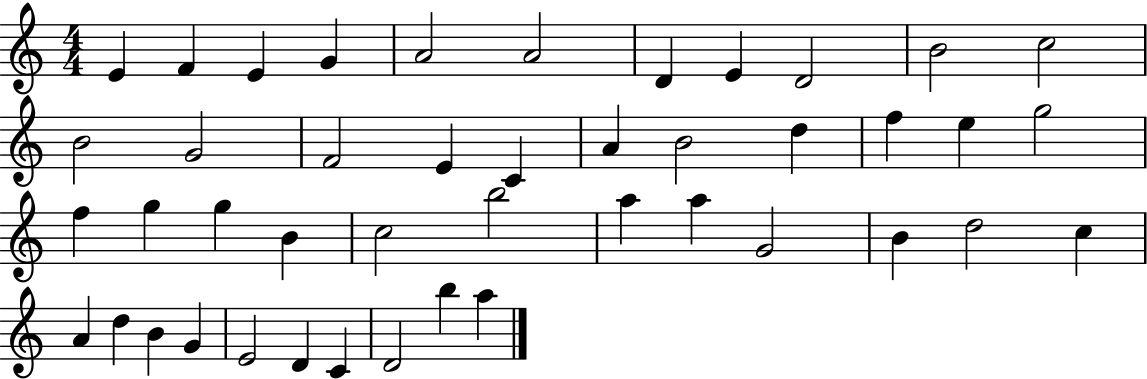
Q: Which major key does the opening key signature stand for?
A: C major